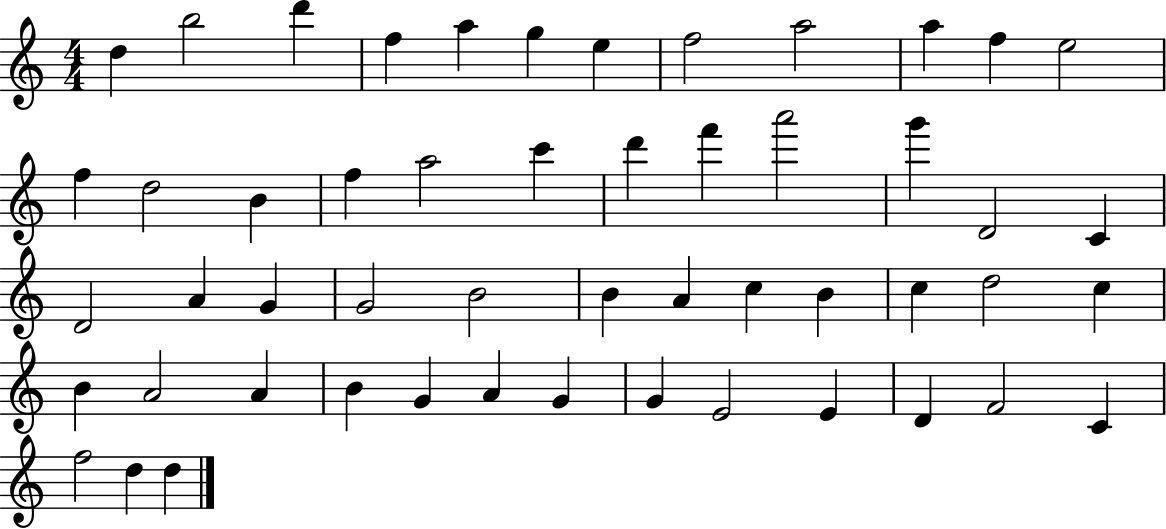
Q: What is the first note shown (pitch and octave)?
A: D5